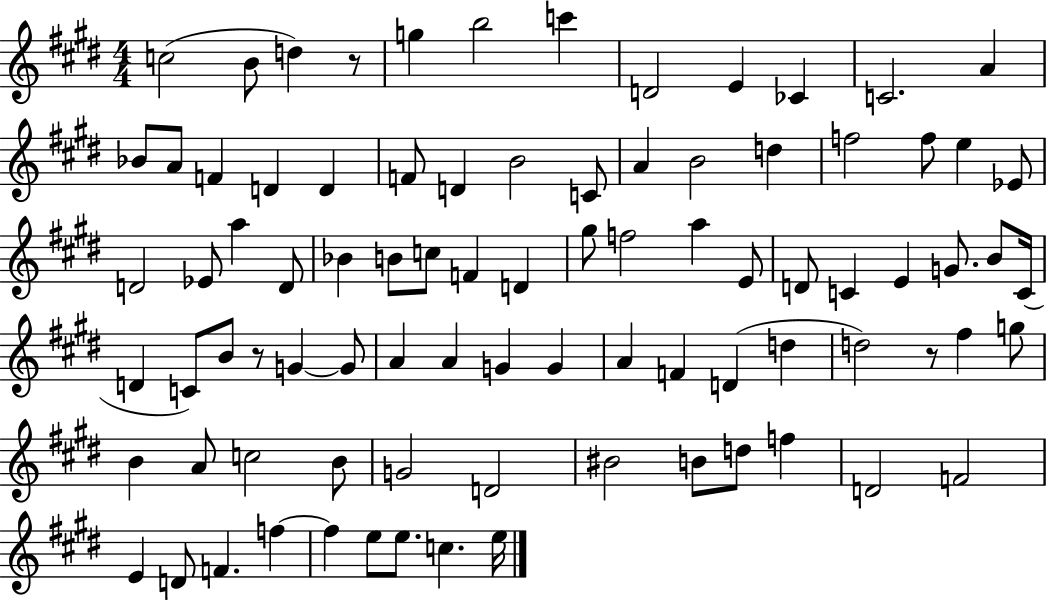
{
  \clef treble
  \numericTimeSignature
  \time 4/4
  \key e \major
  c''2( b'8 d''4) r8 | g''4 b''2 c'''4 | d'2 e'4 ces'4 | c'2. a'4 | \break bes'8 a'8 f'4 d'4 d'4 | f'8 d'4 b'2 c'8 | a'4 b'2 d''4 | f''2 f''8 e''4 ees'8 | \break d'2 ees'8 a''4 d'8 | bes'4 b'8 c''8 f'4 d'4 | gis''8 f''2 a''4 e'8 | d'8 c'4 e'4 g'8. b'8 c'16( | \break d'4 c'8) b'8 r8 g'4~ g'8 | a'4 a'4 g'4 g'4 | a'4 f'4 d'4( d''4 | d''2) r8 fis''4 g''8 | \break b'4 a'8 c''2 b'8 | g'2 d'2 | bis'2 b'8 d''8 f''4 | d'2 f'2 | \break e'4 d'8 f'4. f''4~ | f''4 e''8 e''8. c''4. e''16 | \bar "|."
}